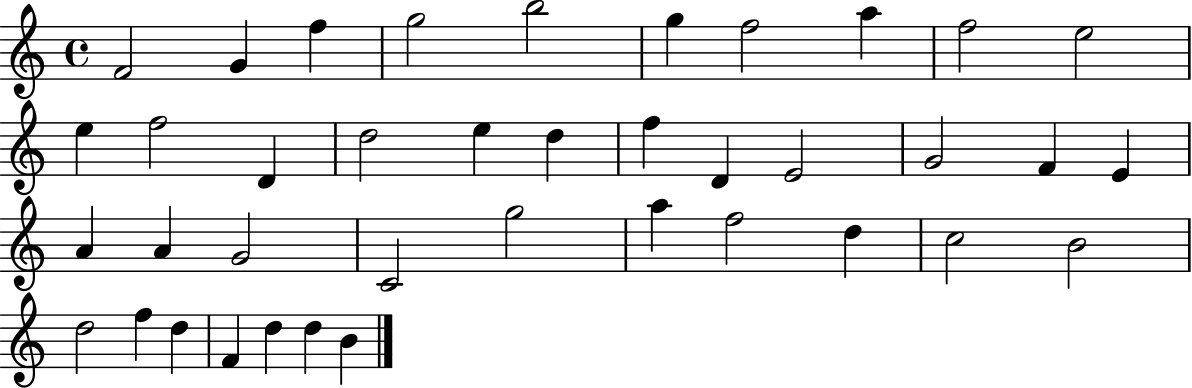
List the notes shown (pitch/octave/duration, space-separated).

F4/h G4/q F5/q G5/h B5/h G5/q F5/h A5/q F5/h E5/h E5/q F5/h D4/q D5/h E5/q D5/q F5/q D4/q E4/h G4/h F4/q E4/q A4/q A4/q G4/h C4/h G5/h A5/q F5/h D5/q C5/h B4/h D5/h F5/q D5/q F4/q D5/q D5/q B4/q